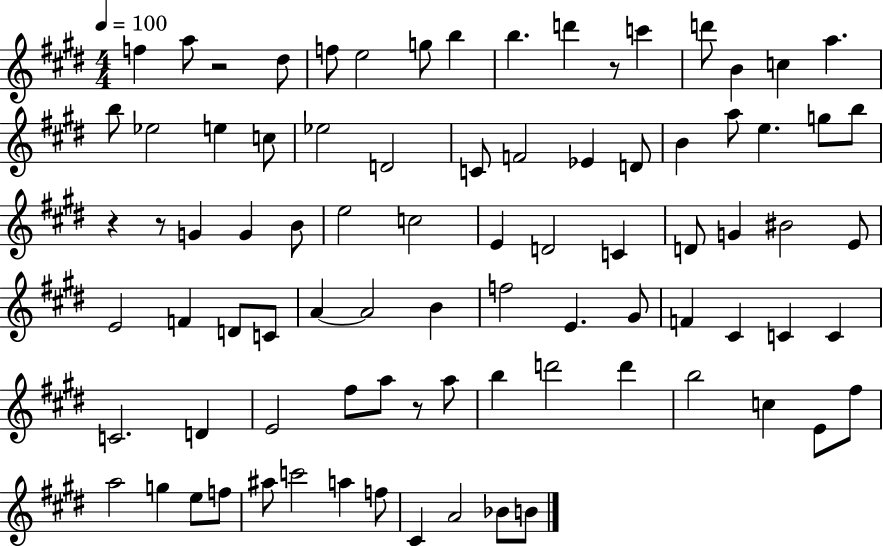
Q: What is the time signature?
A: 4/4